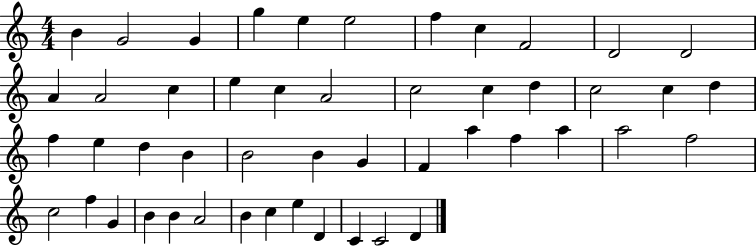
{
  \clef treble
  \numericTimeSignature
  \time 4/4
  \key c \major
  b'4 g'2 g'4 | g''4 e''4 e''2 | f''4 c''4 f'2 | d'2 d'2 | \break a'4 a'2 c''4 | e''4 c''4 a'2 | c''2 c''4 d''4 | c''2 c''4 d''4 | \break f''4 e''4 d''4 b'4 | b'2 b'4 g'4 | f'4 a''4 f''4 a''4 | a''2 f''2 | \break c''2 f''4 g'4 | b'4 b'4 a'2 | b'4 c''4 e''4 d'4 | c'4 c'2 d'4 | \break \bar "|."
}